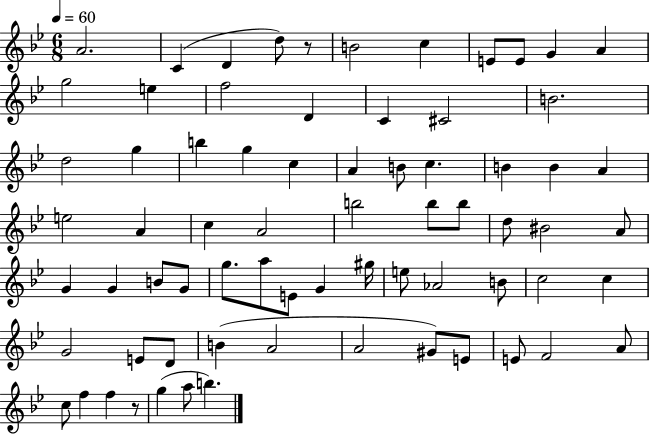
{
  \clef treble
  \numericTimeSignature
  \time 6/8
  \key bes \major
  \tempo 4 = 60
  a'2. | c'4( d'4 d''8) r8 | b'2 c''4 | e'8 e'8 g'4 a'4 | \break g''2 e''4 | f''2 d'4 | c'4 cis'2 | b'2. | \break d''2 g''4 | b''4 g''4 c''4 | a'4 b'8 c''4. | b'4 b'4 a'4 | \break e''2 a'4 | c''4 a'2 | b''2 b''8 b''8 | d''8 bis'2 a'8 | \break g'4 g'4 b'8 g'8 | g''8. a''8 e'8 g'4 gis''16 | e''8 aes'2 b'8 | c''2 c''4 | \break g'2 e'8 d'8 | b'4( a'2 | a'2 gis'8) e'8 | e'8 f'2 a'8 | \break c''8 f''4 f''4 r8 | g''4( a''8 b''4.) | \bar "|."
}